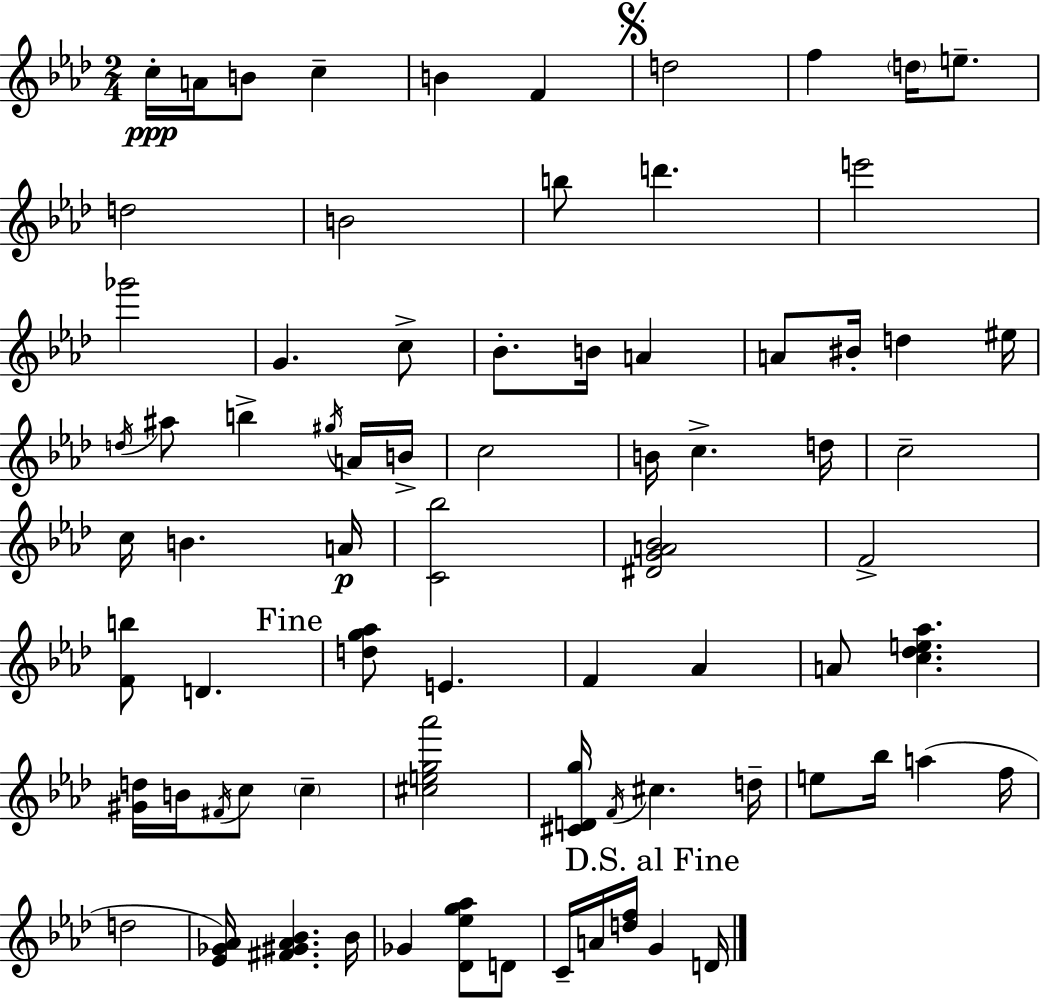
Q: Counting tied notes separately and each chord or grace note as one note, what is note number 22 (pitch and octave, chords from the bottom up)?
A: A4